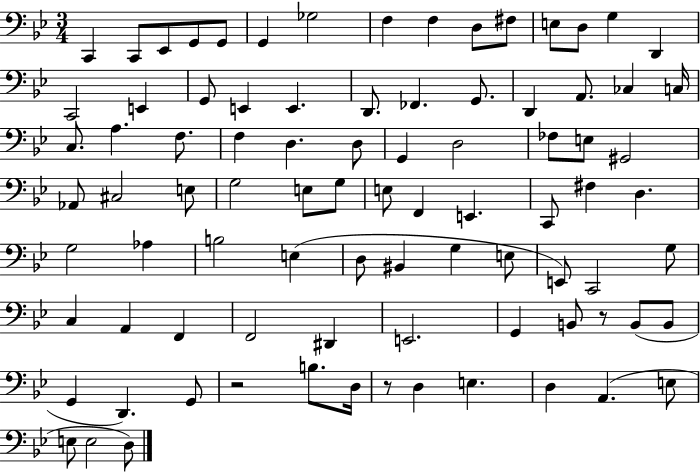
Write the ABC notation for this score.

X:1
T:
M:3/4
L:1/8
K:Bb clef=bass
C,,2 C,, E,, G,, G,, | G,,2 _G,4 | F,2 F,2 D, ^F, | =E, D, G,2 D,,2 |
C,,4 =E,,2 | G,, =E,,2 =E,,3 | D,,3/2 _F,,3 G,,3/2 | D,,2 A,,3/2 _C,2 =C,/2 |
C,3/2 A,3 F,3/2 | F,2 D,3 D, | G,,2 D,4 | _F, =E, ^G,,4 |
_A,, ^C,4 =E, | G,4 =E, G, | =E, F,,2 =E,,3 | C,, ^F,2 D,3 |
G,4 _A,2 | =B,4 (=E,2 | D, ^B,,2 G,2 =E, | =E,,) C,,4 G, |
C,2 A,,2 F,,2 | F,,4 ^D,,2 | =E,,6 | G,,2 =B,, z (=B,, =B,, |
G,,2 D,,3) G,, | z4 =B,3/2 D,/2 | z D,2 =E,3 | D,2 (A,,3 =E, |
=E, =E,4 D,) |]